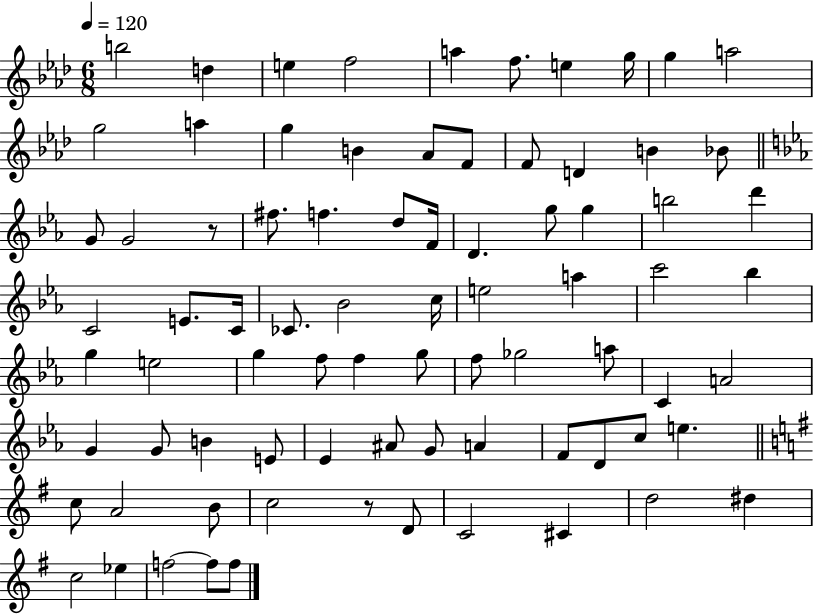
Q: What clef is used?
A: treble